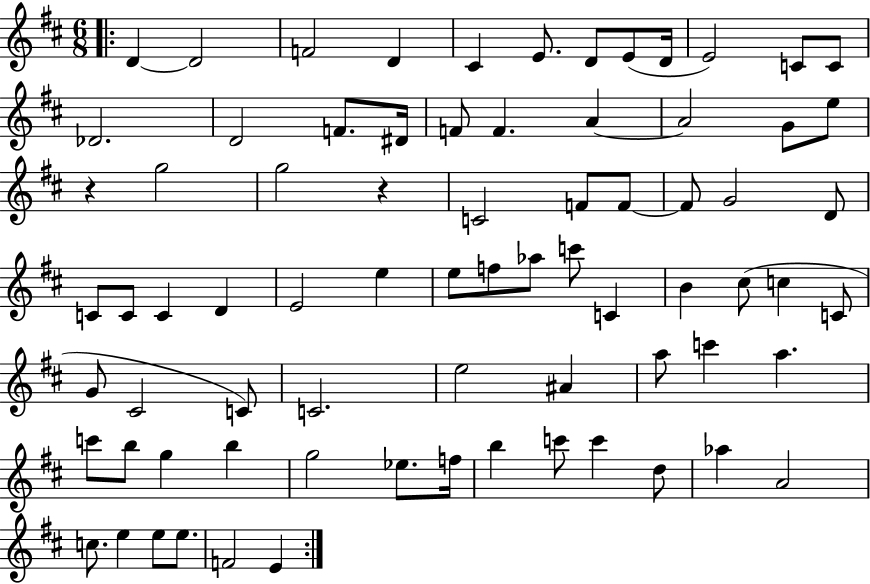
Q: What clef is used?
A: treble